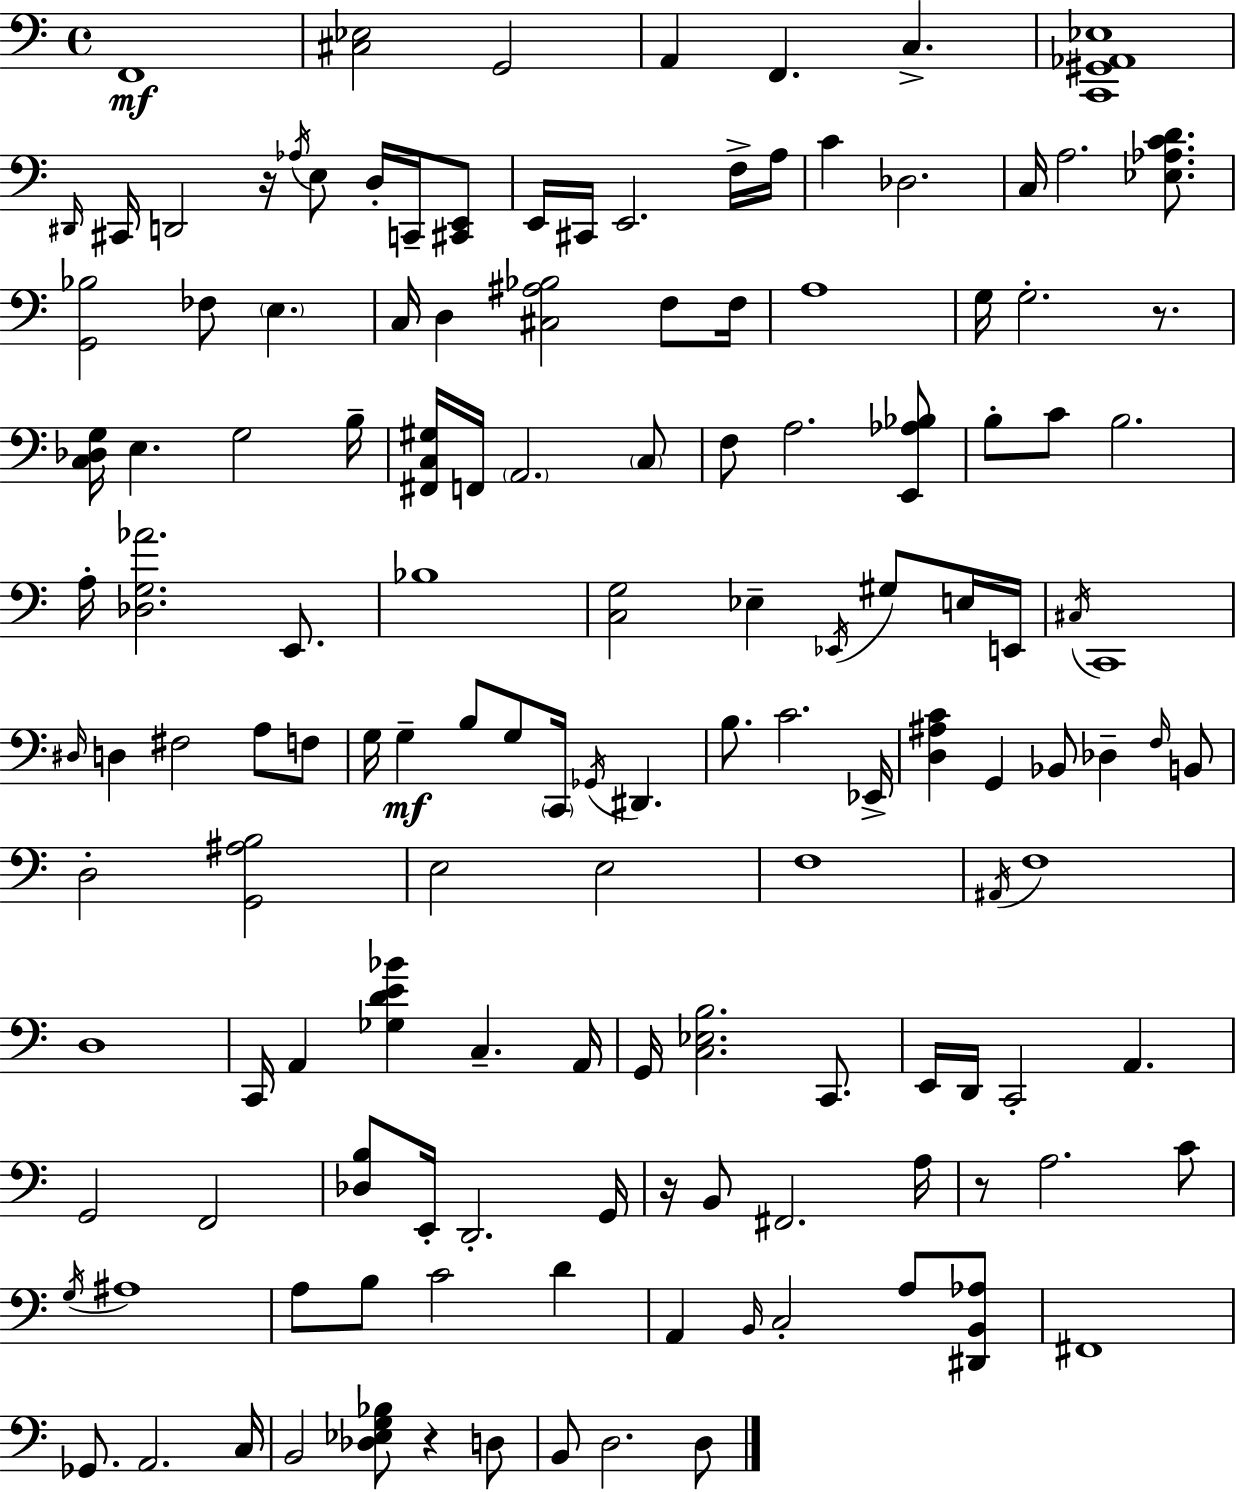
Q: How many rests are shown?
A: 5